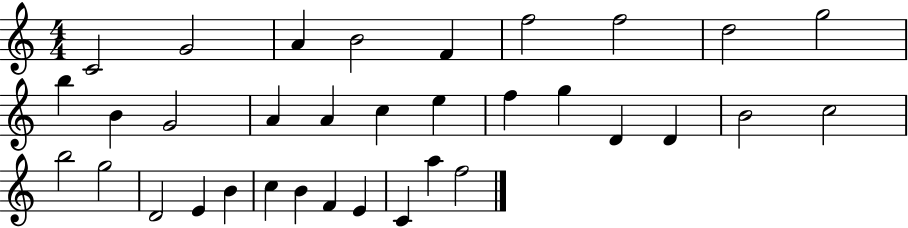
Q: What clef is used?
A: treble